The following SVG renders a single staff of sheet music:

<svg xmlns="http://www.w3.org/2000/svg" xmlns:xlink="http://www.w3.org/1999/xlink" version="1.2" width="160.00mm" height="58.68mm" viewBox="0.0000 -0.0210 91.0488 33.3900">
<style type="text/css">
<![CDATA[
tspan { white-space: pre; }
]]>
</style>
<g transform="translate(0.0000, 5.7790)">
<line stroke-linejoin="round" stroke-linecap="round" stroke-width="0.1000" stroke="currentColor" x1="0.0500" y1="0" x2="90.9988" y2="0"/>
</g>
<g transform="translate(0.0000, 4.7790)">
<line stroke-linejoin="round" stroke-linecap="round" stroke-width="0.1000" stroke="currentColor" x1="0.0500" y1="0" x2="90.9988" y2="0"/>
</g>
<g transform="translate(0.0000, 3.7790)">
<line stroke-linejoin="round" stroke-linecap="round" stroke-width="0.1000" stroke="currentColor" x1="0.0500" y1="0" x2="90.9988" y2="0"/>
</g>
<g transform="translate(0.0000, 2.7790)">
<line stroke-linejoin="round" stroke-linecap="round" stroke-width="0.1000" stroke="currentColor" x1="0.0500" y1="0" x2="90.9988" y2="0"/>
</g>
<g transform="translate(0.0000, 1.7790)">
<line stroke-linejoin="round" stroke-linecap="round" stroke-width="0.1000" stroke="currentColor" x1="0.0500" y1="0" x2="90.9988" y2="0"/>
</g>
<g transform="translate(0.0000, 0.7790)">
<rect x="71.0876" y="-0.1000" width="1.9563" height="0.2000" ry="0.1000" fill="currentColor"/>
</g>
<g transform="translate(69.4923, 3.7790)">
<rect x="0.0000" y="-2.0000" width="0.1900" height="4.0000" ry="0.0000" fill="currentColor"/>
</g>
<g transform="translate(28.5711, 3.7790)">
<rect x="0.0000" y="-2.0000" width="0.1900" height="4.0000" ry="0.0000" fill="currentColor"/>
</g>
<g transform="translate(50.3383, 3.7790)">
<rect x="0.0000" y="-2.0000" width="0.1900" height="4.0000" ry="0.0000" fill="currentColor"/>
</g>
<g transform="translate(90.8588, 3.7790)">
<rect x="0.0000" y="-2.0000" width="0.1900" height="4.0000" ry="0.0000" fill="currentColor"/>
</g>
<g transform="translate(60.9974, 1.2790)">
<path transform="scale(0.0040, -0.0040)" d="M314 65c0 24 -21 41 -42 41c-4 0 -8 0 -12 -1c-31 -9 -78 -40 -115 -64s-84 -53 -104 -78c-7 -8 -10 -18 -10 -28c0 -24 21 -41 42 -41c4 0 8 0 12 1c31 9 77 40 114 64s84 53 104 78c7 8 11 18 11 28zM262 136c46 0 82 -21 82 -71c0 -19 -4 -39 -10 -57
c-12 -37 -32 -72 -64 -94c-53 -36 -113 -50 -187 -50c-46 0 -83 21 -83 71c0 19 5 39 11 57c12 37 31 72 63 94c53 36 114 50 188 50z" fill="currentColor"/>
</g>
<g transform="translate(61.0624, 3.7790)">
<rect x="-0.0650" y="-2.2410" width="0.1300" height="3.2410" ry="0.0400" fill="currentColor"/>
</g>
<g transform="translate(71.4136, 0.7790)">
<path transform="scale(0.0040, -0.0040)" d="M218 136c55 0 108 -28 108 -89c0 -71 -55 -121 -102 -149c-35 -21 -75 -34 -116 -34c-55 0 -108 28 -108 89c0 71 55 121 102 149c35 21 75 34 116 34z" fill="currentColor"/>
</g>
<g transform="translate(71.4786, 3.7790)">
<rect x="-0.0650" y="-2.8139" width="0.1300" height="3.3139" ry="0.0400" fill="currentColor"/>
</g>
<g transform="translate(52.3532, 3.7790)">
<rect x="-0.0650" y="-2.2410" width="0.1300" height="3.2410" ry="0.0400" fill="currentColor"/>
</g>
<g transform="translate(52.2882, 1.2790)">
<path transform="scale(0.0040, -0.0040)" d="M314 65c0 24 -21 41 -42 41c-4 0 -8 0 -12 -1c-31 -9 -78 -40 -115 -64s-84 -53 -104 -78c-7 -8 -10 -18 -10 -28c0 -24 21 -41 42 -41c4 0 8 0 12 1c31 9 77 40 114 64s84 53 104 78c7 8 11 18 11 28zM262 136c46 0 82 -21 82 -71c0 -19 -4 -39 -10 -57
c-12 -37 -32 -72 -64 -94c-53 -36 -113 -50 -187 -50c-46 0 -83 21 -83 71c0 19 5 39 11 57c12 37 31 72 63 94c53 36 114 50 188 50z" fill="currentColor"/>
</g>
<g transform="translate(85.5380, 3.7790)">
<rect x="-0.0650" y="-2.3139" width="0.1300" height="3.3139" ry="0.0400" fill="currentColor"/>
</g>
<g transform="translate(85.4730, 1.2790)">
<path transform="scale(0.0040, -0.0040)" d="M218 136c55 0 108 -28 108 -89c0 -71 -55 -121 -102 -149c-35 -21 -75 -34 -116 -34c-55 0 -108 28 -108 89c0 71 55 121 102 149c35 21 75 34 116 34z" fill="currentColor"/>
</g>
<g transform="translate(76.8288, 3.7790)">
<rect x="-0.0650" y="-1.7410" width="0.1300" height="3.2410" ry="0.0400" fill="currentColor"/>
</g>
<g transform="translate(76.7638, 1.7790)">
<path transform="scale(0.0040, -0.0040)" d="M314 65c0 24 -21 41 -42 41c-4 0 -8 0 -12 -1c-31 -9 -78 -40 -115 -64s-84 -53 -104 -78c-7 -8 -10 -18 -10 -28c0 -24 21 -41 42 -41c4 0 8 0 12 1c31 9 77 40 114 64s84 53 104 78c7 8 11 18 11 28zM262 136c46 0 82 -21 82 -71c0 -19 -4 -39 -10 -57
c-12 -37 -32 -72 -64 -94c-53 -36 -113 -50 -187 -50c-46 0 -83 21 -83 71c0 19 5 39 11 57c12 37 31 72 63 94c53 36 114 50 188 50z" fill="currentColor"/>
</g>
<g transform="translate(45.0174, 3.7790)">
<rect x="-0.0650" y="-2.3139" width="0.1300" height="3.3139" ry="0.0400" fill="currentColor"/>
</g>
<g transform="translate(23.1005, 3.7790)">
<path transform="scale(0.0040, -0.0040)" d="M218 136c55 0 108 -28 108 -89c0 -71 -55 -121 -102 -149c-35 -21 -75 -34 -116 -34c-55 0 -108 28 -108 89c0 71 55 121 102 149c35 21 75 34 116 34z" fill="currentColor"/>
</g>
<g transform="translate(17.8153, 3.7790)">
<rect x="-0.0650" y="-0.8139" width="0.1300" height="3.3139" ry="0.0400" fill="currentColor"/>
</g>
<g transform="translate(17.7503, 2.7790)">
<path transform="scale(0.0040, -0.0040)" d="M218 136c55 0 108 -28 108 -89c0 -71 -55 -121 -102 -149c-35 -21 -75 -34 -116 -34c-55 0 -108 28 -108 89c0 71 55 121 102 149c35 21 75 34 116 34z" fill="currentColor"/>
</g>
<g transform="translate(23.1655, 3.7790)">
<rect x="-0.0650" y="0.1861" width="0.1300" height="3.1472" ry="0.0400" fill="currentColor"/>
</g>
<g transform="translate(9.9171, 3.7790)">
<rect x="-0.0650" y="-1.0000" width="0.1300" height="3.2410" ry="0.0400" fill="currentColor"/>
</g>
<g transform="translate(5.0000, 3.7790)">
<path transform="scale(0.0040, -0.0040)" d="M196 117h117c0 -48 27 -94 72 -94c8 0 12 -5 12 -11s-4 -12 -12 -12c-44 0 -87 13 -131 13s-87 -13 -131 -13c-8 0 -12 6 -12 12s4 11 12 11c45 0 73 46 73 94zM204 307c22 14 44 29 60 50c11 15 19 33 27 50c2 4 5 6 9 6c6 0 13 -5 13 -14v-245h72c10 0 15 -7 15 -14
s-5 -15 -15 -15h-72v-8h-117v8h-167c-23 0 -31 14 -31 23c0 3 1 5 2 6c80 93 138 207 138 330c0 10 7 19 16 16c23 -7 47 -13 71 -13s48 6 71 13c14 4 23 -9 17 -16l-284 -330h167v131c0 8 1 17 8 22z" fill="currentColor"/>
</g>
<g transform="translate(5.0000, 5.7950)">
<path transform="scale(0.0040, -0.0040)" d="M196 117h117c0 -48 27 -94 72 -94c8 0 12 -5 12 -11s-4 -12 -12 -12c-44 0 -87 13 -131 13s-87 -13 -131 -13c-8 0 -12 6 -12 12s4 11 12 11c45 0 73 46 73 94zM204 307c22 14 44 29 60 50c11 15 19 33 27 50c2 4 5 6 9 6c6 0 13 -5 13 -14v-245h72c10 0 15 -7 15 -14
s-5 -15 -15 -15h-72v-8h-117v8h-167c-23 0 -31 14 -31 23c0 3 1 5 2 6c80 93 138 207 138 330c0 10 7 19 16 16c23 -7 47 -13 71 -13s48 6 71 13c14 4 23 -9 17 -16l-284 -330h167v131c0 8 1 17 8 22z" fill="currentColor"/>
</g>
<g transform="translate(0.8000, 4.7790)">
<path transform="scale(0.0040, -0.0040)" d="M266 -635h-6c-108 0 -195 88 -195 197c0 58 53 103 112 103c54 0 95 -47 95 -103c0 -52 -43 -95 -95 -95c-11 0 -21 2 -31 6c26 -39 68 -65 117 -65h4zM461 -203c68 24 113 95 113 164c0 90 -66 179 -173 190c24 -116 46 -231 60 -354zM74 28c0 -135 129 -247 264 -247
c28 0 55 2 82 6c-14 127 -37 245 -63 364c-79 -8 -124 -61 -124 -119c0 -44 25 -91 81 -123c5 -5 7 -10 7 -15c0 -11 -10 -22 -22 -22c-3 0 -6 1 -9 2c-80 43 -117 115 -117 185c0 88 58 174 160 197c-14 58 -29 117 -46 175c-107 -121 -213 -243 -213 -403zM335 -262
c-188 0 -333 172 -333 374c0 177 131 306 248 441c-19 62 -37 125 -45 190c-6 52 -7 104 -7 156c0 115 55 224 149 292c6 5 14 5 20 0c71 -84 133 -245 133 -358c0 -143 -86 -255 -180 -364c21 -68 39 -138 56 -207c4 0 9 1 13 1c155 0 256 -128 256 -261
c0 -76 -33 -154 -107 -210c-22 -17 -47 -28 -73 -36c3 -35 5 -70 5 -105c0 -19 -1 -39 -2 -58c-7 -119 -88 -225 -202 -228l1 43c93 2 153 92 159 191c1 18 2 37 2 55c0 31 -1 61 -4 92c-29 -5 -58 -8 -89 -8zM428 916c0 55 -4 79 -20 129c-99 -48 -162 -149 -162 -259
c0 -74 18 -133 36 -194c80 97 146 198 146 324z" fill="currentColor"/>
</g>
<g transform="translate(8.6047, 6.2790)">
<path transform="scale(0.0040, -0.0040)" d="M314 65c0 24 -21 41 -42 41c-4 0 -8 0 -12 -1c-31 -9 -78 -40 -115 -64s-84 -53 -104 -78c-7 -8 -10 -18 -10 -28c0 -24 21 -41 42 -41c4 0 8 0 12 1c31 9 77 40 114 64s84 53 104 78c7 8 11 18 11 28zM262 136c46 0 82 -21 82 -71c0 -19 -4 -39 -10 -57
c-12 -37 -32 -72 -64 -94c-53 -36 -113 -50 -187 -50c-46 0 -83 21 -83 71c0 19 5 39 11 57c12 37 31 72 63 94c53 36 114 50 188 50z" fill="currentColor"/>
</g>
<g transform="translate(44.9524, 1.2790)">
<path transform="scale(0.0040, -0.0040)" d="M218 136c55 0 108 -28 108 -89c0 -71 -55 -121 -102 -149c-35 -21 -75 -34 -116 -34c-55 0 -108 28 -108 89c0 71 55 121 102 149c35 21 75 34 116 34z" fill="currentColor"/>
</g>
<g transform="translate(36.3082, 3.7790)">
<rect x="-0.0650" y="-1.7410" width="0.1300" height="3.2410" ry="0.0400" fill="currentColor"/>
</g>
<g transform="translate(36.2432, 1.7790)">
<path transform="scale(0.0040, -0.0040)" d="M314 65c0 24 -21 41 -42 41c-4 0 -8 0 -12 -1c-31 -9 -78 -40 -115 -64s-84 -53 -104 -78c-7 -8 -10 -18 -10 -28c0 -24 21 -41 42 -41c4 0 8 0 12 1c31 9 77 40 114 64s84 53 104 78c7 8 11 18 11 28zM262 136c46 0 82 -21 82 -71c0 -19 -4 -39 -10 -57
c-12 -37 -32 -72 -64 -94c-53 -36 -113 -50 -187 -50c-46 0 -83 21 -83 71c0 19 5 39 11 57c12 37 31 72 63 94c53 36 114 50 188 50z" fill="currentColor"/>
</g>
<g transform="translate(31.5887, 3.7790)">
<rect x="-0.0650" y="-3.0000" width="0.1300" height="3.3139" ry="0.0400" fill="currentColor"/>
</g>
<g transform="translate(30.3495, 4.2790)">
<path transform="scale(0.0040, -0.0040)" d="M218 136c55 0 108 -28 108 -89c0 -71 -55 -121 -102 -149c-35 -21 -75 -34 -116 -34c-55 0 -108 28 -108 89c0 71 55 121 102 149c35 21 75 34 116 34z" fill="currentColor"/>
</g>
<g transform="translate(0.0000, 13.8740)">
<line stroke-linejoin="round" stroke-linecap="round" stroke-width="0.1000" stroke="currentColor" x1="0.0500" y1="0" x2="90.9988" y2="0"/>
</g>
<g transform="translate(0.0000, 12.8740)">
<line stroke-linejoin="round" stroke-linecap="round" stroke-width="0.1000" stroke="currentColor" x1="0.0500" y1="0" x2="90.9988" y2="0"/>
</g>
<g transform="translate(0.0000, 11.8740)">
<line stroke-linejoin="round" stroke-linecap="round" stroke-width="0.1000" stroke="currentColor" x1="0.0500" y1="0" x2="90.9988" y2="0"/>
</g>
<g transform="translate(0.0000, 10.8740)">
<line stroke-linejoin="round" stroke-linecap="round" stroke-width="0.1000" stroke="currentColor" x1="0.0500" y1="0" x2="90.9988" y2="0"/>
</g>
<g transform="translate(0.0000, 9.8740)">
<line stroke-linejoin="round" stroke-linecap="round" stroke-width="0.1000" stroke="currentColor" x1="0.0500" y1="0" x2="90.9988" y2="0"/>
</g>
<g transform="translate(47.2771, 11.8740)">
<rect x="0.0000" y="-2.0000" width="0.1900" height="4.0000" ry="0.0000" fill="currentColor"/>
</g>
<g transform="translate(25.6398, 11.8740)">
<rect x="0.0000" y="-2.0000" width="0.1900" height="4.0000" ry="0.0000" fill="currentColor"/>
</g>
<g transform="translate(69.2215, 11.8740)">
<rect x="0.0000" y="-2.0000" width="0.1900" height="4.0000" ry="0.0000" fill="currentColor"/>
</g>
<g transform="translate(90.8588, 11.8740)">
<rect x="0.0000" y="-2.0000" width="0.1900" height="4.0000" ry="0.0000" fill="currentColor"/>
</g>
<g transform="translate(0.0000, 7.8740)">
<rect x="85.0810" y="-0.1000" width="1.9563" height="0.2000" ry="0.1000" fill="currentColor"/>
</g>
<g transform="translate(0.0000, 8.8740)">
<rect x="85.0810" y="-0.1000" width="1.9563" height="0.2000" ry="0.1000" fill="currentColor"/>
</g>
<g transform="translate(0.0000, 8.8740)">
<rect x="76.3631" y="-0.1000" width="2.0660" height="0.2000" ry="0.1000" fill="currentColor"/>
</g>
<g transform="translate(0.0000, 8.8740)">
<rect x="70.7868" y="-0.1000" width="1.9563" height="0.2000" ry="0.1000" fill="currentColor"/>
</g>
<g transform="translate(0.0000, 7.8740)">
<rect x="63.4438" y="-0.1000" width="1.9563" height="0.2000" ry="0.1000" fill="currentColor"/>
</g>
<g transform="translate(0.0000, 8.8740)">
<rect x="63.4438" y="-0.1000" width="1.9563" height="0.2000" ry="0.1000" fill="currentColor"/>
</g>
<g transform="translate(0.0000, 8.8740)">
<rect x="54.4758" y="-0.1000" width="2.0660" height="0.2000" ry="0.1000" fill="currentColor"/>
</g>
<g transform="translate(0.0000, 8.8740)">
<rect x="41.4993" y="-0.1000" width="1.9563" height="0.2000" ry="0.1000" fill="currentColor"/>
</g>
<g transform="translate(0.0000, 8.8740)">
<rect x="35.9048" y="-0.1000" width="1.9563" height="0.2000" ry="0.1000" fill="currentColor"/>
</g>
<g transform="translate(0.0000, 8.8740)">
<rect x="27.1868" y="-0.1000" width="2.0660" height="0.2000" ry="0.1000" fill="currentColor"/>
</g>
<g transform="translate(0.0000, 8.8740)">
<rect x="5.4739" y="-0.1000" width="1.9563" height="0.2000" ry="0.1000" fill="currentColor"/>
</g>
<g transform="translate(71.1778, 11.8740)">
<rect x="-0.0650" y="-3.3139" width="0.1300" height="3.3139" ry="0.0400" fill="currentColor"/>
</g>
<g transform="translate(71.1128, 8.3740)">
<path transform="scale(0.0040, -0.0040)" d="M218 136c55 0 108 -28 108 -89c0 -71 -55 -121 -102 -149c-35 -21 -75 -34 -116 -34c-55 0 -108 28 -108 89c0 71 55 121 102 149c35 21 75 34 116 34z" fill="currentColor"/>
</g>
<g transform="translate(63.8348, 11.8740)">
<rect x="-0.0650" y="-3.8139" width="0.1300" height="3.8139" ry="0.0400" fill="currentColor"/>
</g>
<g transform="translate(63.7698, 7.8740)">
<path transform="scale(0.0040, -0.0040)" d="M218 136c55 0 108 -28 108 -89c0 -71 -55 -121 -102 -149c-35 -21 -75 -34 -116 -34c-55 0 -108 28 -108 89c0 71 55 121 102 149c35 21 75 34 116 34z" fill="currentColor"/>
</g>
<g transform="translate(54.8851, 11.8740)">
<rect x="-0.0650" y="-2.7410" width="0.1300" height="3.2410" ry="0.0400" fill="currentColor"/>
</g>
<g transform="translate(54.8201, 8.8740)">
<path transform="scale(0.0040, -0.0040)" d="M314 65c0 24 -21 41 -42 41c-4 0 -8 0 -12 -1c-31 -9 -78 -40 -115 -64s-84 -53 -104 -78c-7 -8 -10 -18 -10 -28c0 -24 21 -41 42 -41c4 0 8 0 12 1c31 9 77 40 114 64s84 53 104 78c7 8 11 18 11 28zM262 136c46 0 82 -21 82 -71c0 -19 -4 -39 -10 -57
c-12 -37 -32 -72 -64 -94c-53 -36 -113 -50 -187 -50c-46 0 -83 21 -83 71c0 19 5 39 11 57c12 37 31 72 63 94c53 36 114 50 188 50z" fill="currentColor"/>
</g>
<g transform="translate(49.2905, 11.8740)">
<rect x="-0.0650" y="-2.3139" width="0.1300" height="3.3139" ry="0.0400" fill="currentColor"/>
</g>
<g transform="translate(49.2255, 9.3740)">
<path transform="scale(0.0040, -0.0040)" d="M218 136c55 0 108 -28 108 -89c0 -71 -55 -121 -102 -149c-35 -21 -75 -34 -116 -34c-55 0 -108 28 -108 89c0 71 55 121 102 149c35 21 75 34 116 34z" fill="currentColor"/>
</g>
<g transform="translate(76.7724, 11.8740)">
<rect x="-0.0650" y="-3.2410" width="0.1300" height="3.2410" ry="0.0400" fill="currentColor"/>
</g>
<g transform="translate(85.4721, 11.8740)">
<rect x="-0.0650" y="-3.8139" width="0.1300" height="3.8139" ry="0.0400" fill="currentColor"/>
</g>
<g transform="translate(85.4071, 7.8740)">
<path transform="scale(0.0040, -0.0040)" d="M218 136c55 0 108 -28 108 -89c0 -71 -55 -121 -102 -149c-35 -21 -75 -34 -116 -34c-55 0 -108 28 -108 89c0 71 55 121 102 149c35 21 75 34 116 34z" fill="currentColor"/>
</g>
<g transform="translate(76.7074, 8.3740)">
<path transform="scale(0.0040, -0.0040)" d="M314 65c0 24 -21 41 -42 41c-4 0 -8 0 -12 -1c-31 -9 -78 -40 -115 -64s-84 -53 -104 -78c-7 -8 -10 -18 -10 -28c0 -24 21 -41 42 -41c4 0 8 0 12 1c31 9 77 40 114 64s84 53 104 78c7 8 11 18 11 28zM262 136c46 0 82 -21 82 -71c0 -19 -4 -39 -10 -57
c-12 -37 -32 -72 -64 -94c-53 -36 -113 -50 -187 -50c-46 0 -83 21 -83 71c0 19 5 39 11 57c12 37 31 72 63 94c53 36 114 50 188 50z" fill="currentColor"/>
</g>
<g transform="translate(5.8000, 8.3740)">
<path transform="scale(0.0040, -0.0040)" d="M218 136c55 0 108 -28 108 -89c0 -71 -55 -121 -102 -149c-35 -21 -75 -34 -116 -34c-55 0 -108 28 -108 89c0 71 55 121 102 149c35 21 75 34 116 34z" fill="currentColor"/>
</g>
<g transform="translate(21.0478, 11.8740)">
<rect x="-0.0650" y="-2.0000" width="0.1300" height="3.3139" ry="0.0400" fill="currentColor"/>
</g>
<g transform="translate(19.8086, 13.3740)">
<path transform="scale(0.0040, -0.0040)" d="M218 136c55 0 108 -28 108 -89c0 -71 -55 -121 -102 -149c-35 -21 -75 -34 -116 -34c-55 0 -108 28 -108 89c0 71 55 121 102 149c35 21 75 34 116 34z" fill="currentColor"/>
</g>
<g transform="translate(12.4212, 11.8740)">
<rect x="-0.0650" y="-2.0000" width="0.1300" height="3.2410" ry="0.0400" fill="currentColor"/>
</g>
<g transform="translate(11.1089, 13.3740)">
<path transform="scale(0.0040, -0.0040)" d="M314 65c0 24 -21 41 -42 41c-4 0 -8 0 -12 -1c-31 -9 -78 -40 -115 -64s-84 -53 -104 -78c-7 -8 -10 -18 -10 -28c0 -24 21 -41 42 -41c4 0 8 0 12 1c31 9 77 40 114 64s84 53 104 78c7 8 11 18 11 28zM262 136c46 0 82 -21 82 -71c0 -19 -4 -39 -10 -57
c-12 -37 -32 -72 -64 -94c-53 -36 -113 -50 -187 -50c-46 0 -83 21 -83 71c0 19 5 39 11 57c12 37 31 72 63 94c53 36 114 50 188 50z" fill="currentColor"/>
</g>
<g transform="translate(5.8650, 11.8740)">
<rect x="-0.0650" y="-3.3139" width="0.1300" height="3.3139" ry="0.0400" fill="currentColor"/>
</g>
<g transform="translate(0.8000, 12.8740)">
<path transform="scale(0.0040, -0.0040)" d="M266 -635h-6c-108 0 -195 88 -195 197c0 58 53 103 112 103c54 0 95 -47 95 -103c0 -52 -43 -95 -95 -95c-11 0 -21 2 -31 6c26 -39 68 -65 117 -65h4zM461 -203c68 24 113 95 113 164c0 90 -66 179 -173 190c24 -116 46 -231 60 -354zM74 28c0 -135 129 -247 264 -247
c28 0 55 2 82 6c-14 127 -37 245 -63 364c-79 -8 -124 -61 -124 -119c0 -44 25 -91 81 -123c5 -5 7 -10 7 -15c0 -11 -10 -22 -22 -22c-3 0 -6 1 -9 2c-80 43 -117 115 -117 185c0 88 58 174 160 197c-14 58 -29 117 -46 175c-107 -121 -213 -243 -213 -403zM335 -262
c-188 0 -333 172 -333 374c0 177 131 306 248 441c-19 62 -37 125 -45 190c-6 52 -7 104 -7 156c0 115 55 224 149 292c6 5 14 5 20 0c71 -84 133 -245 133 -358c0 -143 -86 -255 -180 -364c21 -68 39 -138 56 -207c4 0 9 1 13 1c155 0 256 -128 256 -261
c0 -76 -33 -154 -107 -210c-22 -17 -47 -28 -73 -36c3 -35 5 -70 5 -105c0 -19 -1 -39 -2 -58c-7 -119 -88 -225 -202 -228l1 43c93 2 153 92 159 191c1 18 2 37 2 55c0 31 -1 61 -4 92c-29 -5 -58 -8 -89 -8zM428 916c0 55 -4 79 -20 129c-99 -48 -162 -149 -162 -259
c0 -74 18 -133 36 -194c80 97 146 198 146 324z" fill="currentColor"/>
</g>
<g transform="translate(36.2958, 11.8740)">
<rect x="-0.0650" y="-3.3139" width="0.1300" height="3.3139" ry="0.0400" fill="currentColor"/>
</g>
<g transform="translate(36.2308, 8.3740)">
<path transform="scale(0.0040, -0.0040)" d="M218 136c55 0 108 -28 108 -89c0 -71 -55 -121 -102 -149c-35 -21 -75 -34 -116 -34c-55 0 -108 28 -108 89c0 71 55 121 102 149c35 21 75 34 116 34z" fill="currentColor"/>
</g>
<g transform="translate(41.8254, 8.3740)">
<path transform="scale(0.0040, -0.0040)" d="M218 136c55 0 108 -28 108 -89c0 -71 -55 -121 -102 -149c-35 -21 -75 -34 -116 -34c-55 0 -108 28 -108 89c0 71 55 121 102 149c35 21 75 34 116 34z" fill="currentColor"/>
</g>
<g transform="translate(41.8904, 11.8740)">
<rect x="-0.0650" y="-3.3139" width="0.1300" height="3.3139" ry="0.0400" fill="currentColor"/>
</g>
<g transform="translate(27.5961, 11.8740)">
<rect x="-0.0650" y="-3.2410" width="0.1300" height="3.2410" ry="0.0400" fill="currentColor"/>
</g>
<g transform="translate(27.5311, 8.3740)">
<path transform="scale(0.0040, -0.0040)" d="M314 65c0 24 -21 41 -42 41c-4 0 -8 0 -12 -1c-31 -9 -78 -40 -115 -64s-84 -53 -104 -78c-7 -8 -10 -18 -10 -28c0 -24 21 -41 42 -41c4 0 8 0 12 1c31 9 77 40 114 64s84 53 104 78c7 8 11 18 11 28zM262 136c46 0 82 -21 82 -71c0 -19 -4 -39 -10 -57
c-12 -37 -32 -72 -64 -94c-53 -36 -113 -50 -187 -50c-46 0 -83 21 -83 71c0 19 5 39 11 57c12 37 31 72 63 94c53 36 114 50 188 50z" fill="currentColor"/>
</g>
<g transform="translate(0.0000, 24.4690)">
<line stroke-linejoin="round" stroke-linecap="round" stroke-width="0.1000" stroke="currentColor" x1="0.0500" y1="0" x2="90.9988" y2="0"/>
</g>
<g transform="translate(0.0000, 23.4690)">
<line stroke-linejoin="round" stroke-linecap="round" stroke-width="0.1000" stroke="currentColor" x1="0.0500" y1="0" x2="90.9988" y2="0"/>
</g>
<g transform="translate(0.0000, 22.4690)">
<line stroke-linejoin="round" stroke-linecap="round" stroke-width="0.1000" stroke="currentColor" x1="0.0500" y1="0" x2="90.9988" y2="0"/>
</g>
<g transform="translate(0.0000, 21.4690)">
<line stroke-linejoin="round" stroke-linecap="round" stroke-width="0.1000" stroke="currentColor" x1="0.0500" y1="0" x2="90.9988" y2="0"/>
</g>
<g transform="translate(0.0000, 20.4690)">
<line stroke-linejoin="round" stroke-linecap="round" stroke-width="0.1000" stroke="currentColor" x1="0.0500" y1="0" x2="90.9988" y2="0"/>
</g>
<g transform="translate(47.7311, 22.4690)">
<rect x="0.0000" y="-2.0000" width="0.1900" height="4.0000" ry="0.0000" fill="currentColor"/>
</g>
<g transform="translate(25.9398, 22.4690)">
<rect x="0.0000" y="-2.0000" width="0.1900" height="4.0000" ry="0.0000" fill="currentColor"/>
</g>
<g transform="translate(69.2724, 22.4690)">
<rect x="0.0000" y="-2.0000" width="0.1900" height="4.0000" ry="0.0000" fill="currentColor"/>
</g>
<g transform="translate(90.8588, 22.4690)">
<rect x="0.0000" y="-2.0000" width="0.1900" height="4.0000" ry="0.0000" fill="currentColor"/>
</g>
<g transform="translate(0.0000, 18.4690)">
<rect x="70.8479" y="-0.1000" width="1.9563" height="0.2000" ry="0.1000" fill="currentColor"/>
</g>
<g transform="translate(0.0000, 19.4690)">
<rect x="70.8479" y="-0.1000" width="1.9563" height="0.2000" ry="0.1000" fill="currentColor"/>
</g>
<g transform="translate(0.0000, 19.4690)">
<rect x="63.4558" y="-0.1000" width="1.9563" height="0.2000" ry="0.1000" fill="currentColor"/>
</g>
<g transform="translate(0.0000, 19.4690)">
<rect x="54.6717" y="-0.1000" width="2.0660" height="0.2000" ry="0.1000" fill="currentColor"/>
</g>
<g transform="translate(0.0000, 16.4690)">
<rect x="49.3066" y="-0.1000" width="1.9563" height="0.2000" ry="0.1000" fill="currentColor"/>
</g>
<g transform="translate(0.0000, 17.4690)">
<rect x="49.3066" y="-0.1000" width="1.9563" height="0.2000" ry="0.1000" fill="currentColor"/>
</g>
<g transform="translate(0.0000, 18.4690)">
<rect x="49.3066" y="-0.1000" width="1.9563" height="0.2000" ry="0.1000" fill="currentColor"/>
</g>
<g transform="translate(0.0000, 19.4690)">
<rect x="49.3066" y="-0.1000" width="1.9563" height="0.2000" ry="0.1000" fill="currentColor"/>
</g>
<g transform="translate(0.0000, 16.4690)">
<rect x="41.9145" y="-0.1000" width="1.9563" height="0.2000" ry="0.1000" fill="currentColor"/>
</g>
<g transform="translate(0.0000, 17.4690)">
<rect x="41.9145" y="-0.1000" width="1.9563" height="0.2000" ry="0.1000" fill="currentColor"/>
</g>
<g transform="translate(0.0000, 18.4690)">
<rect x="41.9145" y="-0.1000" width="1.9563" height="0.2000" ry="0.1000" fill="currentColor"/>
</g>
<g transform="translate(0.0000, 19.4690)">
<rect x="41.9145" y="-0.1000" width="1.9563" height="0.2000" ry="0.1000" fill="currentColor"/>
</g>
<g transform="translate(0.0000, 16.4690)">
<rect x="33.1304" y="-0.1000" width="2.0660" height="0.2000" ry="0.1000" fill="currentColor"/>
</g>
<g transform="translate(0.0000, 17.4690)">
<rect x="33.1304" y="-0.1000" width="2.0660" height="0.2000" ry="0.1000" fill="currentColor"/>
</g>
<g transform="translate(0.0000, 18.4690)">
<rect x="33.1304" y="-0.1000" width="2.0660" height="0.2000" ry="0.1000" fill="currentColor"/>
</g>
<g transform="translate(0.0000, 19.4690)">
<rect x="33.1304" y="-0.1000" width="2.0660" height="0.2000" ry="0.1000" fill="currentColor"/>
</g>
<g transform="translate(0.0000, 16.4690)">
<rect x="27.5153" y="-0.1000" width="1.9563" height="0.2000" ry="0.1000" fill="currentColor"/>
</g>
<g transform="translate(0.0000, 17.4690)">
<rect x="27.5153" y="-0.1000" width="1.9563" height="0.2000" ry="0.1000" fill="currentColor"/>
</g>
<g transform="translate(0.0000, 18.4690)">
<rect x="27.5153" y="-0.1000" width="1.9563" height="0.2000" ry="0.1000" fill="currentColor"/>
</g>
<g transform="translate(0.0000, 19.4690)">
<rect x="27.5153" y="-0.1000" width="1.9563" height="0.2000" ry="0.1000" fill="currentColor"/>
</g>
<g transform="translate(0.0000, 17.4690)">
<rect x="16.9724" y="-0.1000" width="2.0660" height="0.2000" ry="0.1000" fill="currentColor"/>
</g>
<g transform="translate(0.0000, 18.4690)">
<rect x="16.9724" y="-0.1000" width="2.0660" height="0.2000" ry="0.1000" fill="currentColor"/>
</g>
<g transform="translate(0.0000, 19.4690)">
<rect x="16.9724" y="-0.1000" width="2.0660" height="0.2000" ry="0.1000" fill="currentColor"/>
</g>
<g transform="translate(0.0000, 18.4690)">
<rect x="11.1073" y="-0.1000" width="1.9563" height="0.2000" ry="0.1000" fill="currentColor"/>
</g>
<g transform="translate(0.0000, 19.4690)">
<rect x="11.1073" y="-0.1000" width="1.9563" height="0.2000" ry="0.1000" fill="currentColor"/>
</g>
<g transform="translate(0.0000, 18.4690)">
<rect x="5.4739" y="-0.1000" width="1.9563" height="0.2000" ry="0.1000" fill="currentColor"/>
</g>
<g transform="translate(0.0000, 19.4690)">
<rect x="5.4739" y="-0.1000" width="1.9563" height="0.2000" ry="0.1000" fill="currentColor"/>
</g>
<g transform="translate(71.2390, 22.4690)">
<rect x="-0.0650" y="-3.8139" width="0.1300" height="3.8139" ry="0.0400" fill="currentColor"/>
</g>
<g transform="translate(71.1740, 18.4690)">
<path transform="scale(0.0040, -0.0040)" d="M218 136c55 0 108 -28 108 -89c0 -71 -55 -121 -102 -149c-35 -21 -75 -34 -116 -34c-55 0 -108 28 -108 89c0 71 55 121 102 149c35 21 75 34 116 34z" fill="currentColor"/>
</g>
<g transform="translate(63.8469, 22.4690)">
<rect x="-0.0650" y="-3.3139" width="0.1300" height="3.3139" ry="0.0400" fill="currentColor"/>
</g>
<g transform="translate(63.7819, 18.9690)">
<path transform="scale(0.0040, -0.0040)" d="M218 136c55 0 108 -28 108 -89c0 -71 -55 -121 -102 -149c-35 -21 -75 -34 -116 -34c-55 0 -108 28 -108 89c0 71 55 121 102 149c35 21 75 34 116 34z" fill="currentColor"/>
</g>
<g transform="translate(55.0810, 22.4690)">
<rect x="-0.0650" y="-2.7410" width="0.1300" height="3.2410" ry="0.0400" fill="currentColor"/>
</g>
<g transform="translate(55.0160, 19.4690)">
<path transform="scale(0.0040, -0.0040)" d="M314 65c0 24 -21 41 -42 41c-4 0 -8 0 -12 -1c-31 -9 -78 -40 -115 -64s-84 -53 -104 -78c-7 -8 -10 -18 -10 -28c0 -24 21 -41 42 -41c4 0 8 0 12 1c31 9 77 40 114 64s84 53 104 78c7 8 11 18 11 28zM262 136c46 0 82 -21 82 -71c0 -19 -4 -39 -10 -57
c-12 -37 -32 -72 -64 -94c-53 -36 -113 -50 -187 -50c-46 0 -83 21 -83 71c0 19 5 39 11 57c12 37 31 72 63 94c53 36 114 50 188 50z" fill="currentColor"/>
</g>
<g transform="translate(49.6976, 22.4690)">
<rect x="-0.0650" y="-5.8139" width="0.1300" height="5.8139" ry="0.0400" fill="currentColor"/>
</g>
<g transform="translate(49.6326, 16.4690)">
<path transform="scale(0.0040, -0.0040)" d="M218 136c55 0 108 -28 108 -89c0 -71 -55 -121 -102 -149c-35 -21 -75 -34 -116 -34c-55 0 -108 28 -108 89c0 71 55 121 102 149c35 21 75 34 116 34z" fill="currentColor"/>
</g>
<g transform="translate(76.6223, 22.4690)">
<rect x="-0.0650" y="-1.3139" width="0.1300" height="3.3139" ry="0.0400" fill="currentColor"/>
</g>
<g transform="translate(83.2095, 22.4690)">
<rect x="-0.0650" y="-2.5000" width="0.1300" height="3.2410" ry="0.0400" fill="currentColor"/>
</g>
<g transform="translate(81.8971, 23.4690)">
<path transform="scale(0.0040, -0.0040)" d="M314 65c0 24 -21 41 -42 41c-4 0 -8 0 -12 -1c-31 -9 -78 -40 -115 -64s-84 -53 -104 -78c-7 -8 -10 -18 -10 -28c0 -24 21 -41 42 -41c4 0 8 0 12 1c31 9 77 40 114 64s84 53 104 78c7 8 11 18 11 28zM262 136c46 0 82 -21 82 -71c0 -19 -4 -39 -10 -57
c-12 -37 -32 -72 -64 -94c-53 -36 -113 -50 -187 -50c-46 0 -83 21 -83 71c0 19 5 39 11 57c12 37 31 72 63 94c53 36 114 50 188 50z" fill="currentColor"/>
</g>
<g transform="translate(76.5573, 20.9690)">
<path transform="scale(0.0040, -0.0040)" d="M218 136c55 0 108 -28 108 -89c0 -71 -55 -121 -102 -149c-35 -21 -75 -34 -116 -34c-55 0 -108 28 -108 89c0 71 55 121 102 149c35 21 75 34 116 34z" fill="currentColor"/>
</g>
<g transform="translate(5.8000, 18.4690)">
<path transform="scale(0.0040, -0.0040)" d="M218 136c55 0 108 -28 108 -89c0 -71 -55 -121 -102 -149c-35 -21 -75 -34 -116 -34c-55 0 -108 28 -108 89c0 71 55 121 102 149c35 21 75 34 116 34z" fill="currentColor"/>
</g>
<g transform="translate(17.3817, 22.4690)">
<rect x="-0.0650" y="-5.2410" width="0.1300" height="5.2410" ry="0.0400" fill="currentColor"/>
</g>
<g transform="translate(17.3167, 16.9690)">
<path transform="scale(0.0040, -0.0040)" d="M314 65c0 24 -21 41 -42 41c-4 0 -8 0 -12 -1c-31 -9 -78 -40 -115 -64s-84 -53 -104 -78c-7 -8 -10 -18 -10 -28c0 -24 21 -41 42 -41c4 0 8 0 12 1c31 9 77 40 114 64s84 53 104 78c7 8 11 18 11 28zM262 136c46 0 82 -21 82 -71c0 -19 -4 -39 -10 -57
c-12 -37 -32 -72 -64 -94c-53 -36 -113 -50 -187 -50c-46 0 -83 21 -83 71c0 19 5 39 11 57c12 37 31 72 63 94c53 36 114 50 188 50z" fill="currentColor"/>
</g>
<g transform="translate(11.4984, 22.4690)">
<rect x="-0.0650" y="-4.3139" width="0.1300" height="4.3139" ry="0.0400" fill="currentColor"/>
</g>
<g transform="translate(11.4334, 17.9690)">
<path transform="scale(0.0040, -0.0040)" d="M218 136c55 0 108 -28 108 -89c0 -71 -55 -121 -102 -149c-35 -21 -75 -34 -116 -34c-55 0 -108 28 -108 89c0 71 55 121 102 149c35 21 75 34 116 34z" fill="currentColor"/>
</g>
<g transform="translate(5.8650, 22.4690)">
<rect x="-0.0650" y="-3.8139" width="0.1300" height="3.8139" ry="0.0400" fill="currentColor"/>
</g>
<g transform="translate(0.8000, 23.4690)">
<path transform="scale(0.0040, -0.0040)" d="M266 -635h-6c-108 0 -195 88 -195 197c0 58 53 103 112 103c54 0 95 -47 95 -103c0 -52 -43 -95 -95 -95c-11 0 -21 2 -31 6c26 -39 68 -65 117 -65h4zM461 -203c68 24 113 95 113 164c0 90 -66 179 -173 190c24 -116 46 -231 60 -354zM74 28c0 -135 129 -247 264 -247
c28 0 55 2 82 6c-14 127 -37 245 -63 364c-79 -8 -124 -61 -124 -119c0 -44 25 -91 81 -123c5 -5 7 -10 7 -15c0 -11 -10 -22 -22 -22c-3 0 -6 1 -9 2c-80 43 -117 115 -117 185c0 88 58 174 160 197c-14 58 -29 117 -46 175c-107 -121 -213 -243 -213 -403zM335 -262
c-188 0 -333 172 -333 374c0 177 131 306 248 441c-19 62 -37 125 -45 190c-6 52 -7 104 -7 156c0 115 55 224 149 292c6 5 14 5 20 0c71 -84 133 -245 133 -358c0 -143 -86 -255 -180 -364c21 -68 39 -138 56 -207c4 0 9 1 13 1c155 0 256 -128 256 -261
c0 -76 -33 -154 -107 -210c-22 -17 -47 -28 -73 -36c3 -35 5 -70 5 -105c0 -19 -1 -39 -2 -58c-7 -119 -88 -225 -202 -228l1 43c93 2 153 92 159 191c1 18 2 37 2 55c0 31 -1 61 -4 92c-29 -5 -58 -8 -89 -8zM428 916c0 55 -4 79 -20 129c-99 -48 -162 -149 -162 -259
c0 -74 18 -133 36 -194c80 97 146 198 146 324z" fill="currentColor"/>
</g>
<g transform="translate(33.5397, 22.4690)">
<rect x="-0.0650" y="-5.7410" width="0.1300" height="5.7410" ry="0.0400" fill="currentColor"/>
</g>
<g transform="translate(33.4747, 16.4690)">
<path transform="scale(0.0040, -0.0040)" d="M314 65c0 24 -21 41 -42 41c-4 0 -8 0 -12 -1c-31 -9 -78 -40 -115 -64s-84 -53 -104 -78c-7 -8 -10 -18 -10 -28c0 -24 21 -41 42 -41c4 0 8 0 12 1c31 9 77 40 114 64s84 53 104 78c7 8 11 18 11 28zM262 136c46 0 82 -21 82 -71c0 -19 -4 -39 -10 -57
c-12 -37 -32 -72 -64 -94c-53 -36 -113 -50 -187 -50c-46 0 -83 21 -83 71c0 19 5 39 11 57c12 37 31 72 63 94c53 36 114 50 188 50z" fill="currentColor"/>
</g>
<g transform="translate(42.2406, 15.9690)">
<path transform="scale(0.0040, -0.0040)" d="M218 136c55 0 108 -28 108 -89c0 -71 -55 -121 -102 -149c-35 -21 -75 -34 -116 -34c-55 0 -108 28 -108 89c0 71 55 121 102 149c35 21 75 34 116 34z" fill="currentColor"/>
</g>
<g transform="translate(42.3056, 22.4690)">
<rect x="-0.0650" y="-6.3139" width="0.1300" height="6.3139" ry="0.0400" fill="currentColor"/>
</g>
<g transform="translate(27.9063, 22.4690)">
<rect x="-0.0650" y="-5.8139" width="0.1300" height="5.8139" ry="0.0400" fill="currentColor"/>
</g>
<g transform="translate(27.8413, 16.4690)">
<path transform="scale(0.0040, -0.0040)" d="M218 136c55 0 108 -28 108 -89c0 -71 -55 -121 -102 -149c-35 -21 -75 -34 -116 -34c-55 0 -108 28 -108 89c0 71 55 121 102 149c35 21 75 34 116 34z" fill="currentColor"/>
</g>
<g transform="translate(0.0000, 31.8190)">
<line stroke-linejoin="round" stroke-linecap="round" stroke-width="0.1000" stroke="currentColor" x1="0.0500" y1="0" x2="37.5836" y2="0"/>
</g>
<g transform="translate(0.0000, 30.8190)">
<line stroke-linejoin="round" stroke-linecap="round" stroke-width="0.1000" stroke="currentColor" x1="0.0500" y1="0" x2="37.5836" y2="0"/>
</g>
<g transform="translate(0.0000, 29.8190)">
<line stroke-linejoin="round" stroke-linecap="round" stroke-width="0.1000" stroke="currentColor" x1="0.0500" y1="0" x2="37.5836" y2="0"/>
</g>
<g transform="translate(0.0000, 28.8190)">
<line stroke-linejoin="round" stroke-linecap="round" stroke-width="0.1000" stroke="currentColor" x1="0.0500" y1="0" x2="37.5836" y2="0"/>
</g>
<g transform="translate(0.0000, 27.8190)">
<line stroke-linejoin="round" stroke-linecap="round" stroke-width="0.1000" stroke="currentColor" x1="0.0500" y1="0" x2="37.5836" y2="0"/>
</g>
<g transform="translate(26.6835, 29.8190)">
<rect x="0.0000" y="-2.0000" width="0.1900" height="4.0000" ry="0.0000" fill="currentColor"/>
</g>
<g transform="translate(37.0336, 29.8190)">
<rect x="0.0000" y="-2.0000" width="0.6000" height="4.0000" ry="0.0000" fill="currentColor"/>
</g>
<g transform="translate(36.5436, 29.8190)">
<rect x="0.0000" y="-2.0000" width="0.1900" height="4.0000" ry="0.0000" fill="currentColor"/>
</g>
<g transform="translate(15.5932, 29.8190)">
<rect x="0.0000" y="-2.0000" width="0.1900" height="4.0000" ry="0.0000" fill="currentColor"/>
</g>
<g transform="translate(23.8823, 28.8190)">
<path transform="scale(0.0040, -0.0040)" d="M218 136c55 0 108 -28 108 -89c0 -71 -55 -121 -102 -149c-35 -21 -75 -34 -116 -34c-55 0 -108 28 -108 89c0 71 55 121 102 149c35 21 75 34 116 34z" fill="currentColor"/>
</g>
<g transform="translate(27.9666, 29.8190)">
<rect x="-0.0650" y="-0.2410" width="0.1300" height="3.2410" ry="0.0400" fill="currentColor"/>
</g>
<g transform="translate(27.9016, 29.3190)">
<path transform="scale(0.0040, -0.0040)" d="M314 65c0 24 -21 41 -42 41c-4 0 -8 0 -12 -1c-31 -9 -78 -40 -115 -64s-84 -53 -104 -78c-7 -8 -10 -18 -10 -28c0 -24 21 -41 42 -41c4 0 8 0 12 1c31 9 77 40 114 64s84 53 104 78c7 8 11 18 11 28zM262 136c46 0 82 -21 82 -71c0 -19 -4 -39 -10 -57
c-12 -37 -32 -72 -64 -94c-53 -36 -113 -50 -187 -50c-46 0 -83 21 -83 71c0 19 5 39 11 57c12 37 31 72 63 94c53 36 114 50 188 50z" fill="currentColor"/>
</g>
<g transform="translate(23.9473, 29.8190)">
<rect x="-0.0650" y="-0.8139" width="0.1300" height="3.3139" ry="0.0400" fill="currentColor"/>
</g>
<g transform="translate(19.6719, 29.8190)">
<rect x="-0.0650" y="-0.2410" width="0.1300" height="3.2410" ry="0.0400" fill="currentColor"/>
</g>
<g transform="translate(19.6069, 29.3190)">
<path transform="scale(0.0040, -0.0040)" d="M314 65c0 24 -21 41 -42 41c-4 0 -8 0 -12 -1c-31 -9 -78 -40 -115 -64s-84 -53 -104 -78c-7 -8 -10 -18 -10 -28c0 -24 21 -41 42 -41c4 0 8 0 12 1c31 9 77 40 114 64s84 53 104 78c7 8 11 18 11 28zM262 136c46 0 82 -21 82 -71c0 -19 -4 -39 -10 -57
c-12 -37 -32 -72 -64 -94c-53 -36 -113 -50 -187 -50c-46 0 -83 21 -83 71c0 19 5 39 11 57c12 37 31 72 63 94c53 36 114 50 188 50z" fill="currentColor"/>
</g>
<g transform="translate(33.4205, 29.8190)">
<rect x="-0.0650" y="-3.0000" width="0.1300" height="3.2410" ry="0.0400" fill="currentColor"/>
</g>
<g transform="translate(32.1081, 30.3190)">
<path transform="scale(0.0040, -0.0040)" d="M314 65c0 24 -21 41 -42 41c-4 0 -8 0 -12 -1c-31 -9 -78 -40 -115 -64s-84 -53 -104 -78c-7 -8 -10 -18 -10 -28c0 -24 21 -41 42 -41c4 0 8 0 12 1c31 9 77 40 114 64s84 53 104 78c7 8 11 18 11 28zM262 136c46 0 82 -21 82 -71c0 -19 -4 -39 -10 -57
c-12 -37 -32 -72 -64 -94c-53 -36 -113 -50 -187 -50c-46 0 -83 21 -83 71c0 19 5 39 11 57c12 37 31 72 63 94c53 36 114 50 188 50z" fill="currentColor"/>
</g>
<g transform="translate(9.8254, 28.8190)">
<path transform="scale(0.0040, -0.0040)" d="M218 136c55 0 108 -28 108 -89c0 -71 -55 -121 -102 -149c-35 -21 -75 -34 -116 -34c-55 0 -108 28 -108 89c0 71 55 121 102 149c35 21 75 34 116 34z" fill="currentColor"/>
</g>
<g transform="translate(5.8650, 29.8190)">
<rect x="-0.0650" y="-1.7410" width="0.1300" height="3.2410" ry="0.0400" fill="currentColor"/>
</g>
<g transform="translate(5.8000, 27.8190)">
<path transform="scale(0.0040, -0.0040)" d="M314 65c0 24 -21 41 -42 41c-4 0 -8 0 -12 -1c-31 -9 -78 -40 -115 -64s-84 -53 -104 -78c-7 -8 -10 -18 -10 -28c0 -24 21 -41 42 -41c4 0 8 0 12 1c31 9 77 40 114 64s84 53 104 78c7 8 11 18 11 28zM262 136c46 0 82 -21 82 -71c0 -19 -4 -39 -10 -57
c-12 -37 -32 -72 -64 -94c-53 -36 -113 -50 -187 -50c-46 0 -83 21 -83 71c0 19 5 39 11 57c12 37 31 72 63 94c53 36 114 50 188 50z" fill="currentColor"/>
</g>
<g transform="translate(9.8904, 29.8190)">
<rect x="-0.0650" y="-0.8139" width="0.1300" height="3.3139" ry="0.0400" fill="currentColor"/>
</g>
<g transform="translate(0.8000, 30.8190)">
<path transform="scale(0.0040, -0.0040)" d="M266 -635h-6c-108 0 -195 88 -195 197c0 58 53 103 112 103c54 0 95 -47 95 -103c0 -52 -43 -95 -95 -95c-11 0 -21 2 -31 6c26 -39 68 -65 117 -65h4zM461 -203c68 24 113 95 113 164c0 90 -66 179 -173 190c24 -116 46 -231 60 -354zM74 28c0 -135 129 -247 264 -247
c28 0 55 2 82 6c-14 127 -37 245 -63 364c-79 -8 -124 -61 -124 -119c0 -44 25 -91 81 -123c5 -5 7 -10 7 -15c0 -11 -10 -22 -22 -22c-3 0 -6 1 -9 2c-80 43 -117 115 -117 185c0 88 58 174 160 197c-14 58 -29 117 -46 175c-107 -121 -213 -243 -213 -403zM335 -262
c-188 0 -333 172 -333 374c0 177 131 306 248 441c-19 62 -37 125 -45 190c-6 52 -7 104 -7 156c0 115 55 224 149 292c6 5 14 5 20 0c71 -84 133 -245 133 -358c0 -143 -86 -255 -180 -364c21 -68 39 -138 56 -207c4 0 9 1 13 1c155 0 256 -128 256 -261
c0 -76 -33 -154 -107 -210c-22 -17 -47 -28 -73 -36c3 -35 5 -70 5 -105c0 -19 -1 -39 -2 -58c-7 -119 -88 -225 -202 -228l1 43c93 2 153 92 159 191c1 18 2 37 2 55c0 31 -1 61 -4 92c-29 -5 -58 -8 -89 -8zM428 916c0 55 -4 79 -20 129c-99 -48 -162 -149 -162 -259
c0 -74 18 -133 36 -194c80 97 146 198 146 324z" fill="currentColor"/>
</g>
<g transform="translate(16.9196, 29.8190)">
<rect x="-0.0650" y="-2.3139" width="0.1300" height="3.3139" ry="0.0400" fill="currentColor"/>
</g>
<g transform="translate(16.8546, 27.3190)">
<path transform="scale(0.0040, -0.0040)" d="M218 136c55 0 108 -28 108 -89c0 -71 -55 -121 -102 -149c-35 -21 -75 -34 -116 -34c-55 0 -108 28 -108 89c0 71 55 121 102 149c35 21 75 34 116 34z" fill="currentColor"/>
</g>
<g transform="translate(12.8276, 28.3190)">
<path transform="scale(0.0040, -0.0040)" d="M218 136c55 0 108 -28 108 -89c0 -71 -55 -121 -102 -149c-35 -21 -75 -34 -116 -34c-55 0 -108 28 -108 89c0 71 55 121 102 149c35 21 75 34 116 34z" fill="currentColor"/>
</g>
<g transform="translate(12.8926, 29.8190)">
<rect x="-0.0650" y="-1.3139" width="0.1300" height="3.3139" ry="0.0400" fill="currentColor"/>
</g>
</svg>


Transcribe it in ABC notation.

X:1
T:
M:4/4
L:1/8
K:C
D4 d2 B2 | A2 f4 g2 | g4 g4 | a2 f4 g2 |
b2 F4 F2 | b4 b2 b2 | g2 a4 c'2 | b2 b4 c'2 |
c'2 d'2 f'4 | g'2 g'4 a'2 | g'2 a4 b2 | c'2 e2 G4 |
f4 d2 e2 | g2 c4 d2 | c4 A4 |]